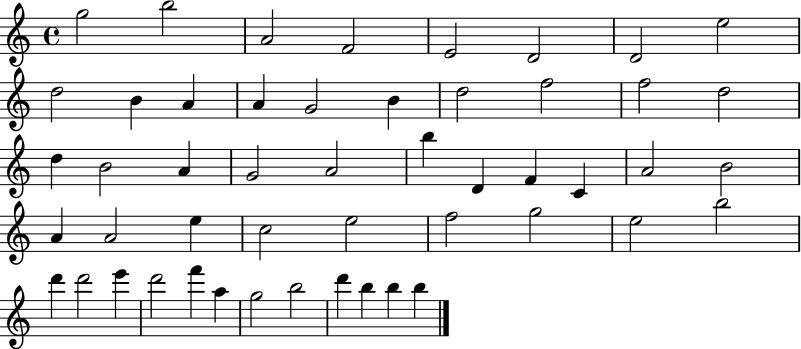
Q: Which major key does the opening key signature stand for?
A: C major